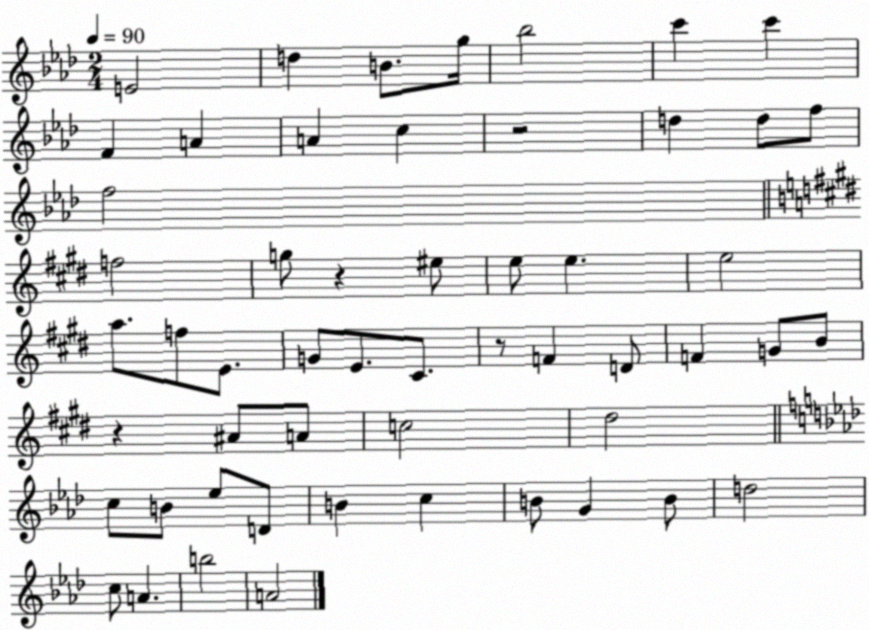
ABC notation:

X:1
T:
M:2/4
L:1/8
Q:1/4=90
K:Ab
=E4 | =d2 =B3/2 g/2 | b4 | c'2 c'2 |
F2 =A2 | =A2 c2 | z4 | =d2 =d f |
f4 ||
K:E
=f4 | =g z2 ^e | e e3 | e4 |
a3/2 =f E3/2 | =G E3/2 C3/2 | z =F2 =D | =F2 =G B |
z2 ^A =A | =c4 | d4 ||
K:Fm
c =B e =D | =B2 c2 | =B G2 =B | =d4 |
c =A3 | =b4 | =A4 |]